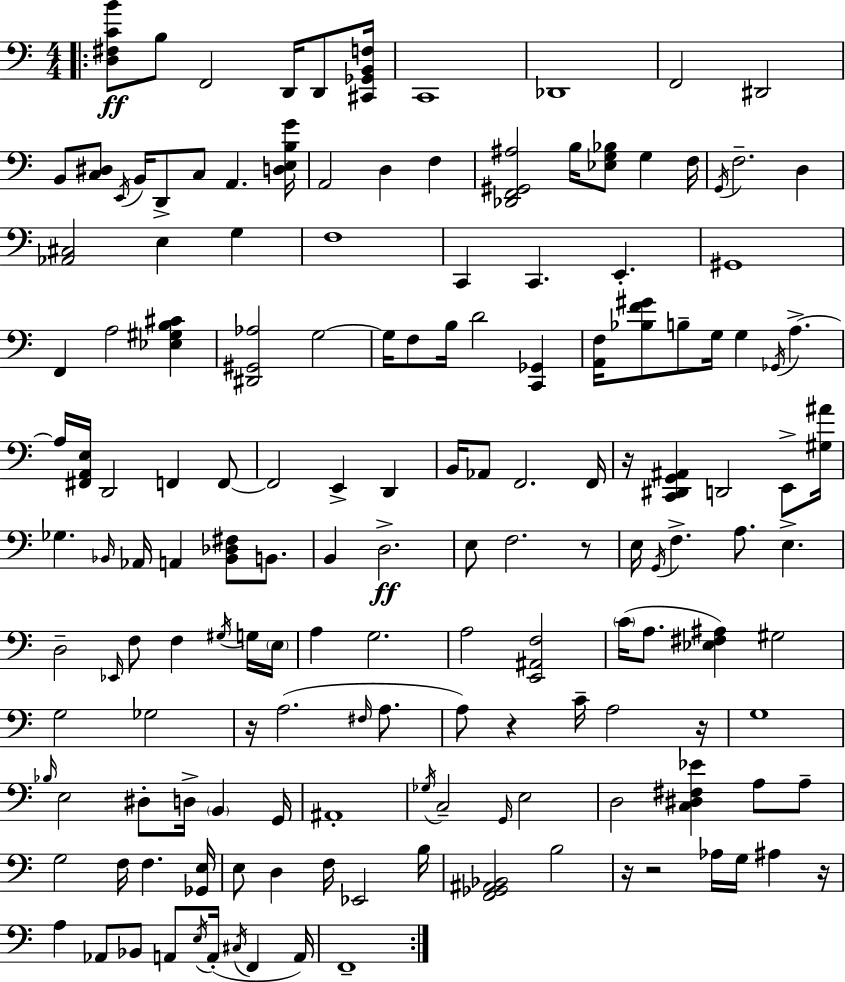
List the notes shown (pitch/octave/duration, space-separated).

[D3,F#3,C4,B4]/e B3/e F2/h D2/s D2/e [C#2,Gb2,B2,F3]/s C2/w Db2/w F2/h D#2/h B2/e [C3,D#3]/e {E2/s} B2/s D2/e C3/e A2/q. [D3,E3,B3,G4]/s A2/h D3/q F3/q [Db2,F2,G#2,A#3]/h B3/s [Eb3,G3,Bb3]/e G3/q F3/s {G2/s} F3/h. D3/q [Ab2,C#3]/h E3/q G3/q F3/w C2/q C2/q. E2/q. G#2/w F2/q A3/h [Eb3,G#3,B3,C#4]/q [D#2,G#2,Ab3]/h G3/h G3/s F3/e B3/s D4/h [C2,Gb2]/q [A2,F3]/s [Bb3,F4,G#4]/e B3/e G3/s G3/q {Gb2/s} A3/q. A3/s [F#2,A2,E3]/s D2/h F2/q F2/e F2/h E2/q D2/q B2/s Ab2/e F2/h. F2/s R/s [C2,D#2,G2,A#2]/q D2/h E2/e [G#3,A#4]/s Gb3/q. {Bb2/s} Ab2/s A2/q [Bb2,Db3,F#3]/e B2/e. B2/q D3/h. E3/e F3/h. R/e E3/s {G2/s} F3/q. A3/e. E3/q. D3/h {Eb2/s} F3/e F3/q {G#3/s} G3/s E3/s A3/q G3/h. A3/h [E2,A#2,F3]/h C4/s A3/e. [Eb3,F#3,A#3]/q G#3/h G3/h Gb3/h R/s A3/h. {F#3/s} A3/e. A3/e R/q C4/s A3/h R/s G3/w {Bb3/s} E3/h D#3/e D3/s B2/q G2/s A#2/w {Gb3/s} C3/h {G2/s} E3/h D3/h [C3,D#3,F#3,Eb4]/q A3/e A3/e G3/h F3/s F3/q. [Gb2,E3]/s E3/e D3/q F3/s Eb2/h B3/s [F2,Gb2,A#2,Bb2]/h B3/h R/s R/h Ab3/s G3/s A#3/q R/s A3/q Ab2/e Bb2/e A2/e {E3/s} A2/s {C#3/s} F2/q A2/s F2/w